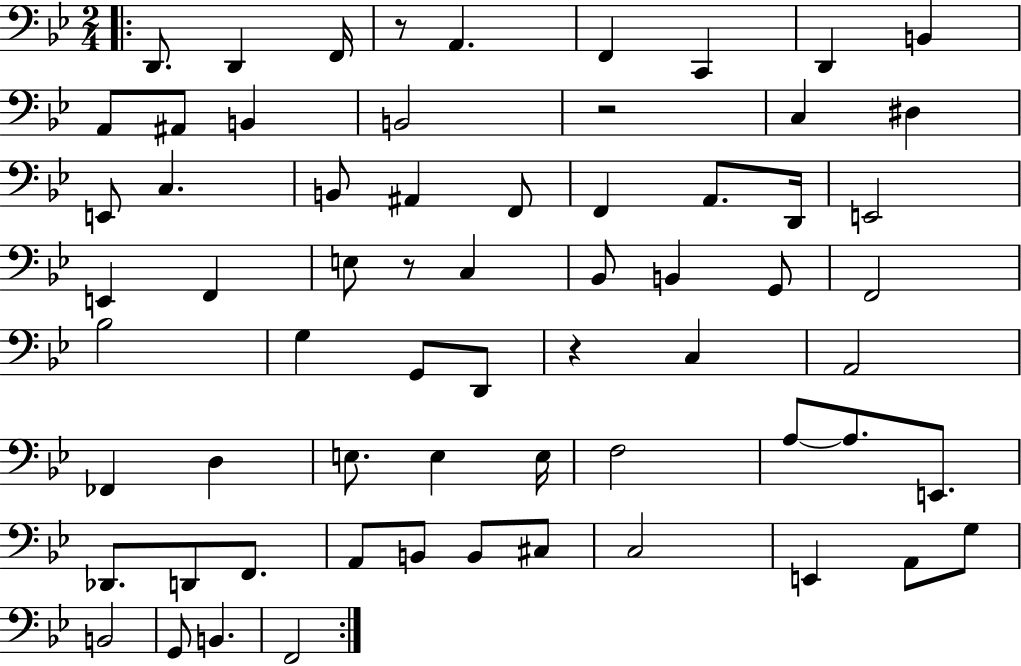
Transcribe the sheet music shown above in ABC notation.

X:1
T:
M:2/4
L:1/8
K:Bb clef=bass
|: D,,3/2 D,,2 F,,/2 | z A,,3 | F,,2 C,,2 | D,,2 =B,,2 |
A,, ^A,, =B,,2 | =B,,4 | z4 | C,2 ^D,2 |
=E,, C,3 | =B,, ^A,,2 F,, | F,,2 A,,3/2 D,,/2 | =E,,4 |
=E,,2 F,,2 | =E, z C,2 | B,, =B,,2 G,, | F,,4 |
B,4 | G,2 G,, D,, | z2 C,2 | A,,4 |
_F,,2 D,2 | =E,3/2 =E,2 =E,/2 | F,4 | A,- A,3/2 =E,,3/2 |
_D,,3/2 =D,, F,,3/2 | A,, =B,, =B,, ^C, | C,4 | =E,,2 A,, G, |
=B,,4 | G,, =B,,3 | F,,4 :|